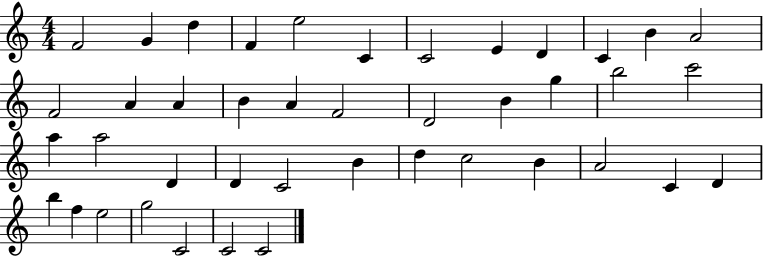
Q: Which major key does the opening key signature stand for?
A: C major